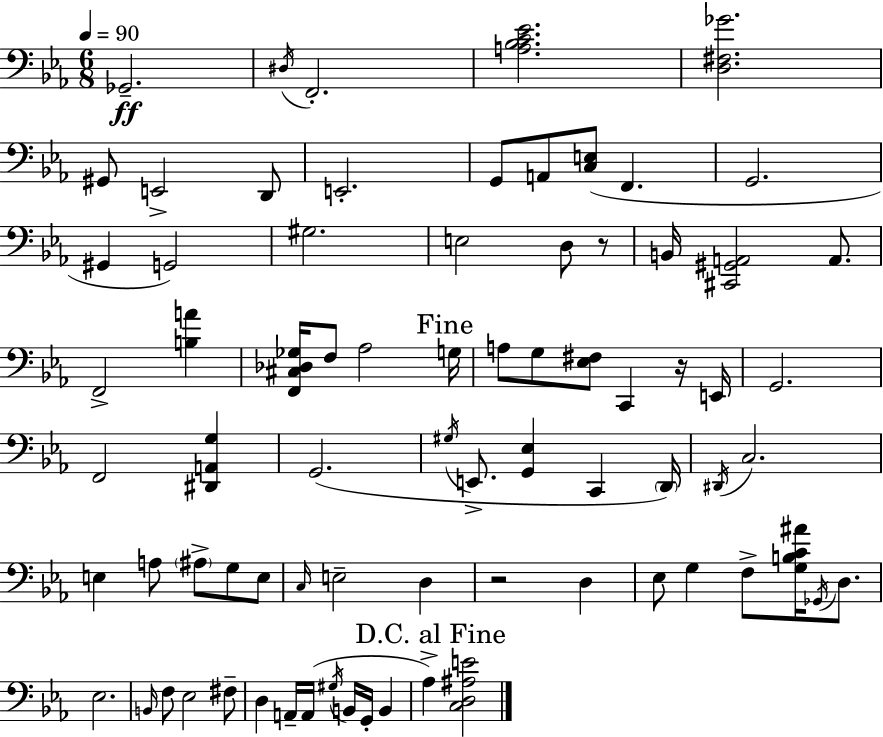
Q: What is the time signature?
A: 6/8